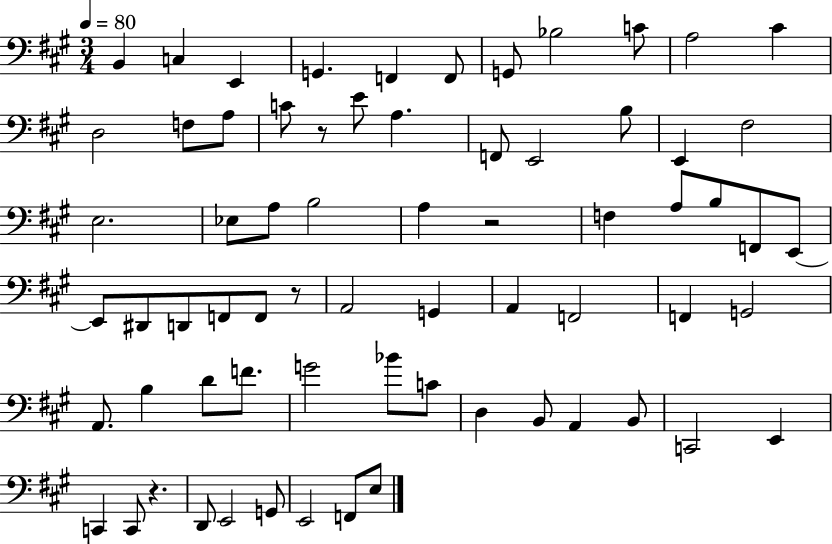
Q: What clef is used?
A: bass